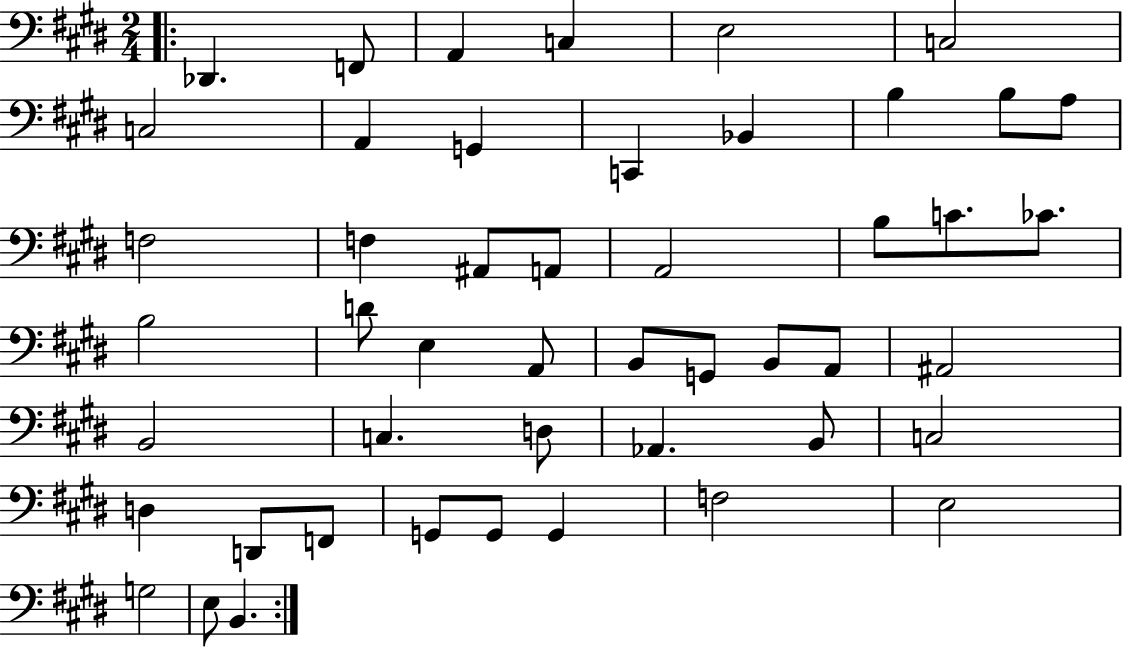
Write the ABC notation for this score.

X:1
T:
M:2/4
L:1/8
K:E clef=bass
|: _D,,3 =F,, | A,,2 =C,2 | E,4 | =C,4 |
=C,4 | A,,2 =G,,2 | =C,,2 _B,,2 | B,2 B, A, |
=F,4 | =F,2 ^A,, =A,, | A,,4 | B, =C3/2 _C3/2 |
B,4 | =D E,2 A,, | B,, =G,, B,, A,, | ^A,,4 |
B,,4 | =C,3 =D, | _A,,3 B,, | =C,4 |
=D,2 =D,, =F,, | =G,, =G,, =G,,2 | =F,4 | E,4 |
=G,4 | E, B,,3 :|